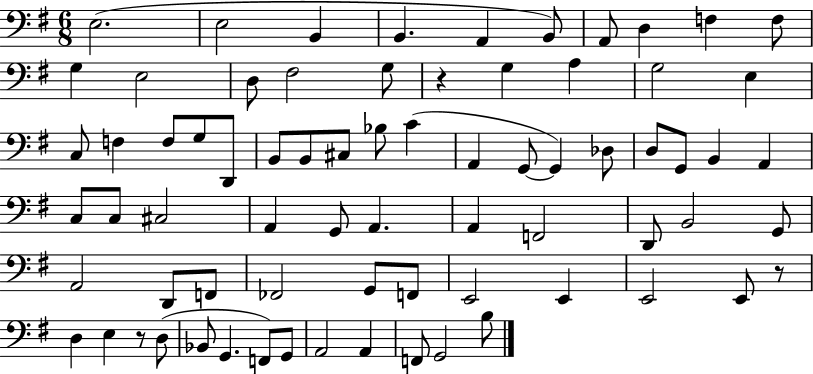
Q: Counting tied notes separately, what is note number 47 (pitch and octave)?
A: B2